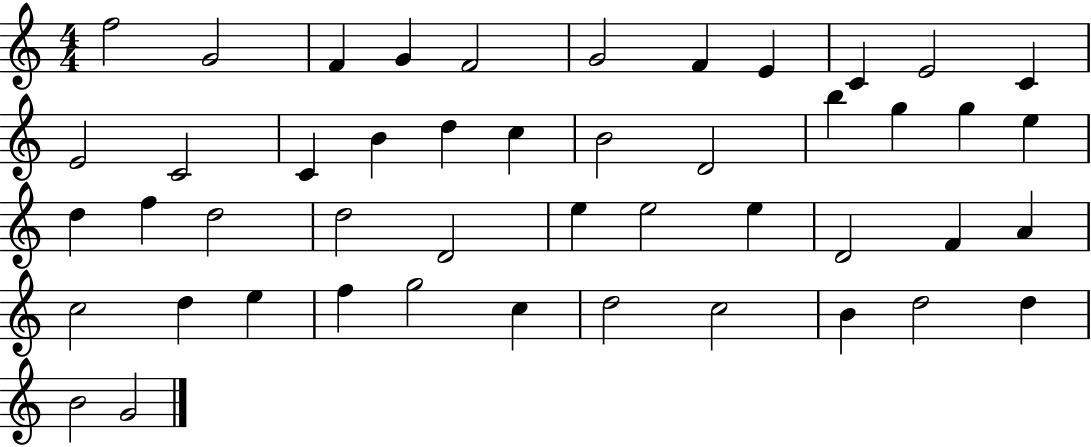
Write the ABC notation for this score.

X:1
T:
M:4/4
L:1/8
K:C
f4 G4 | F2 G2 F4 | G4 F2 E2 | C2 E4 C2 |
E4 C4 | C2 B2 d2 c2 | B4 D4 | b2 g2 g2 e2 |
d2 f2 d4 | d4 D4 | e2 e4 e2 | D4 F2 A2 |
c4 d2 e2 | f2 g4 c2 | d4 c4 | B2 d4 d2 |
B4 G4 |]